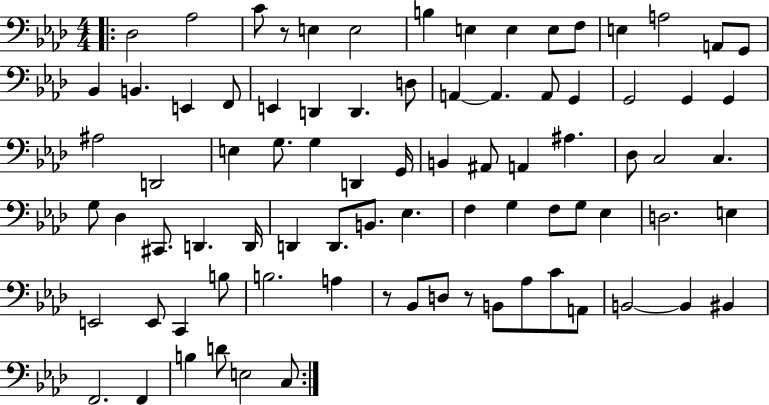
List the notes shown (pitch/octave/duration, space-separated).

Db3/h Ab3/h C4/e R/e E3/q E3/h B3/q E3/q E3/q E3/e F3/e E3/q A3/h A2/e G2/e Bb2/q B2/q. E2/q F2/e E2/q D2/q D2/q. D3/e A2/q A2/q. A2/e G2/q G2/h G2/q G2/q A#3/h D2/h E3/q G3/e. G3/q D2/q G2/s B2/q A#2/e A2/q A#3/q. Db3/e C3/h C3/q. G3/e Db3/q C#2/e. D2/q. D2/s D2/q D2/e. B2/e. Eb3/q. F3/q G3/q F3/e G3/e Eb3/q D3/h. E3/q E2/h E2/e C2/q B3/e B3/h. A3/q R/e Bb2/e D3/e R/e B2/e Ab3/e C4/e A2/e B2/h B2/q B#2/q F2/h. F2/q B3/q D4/e E3/h C3/e